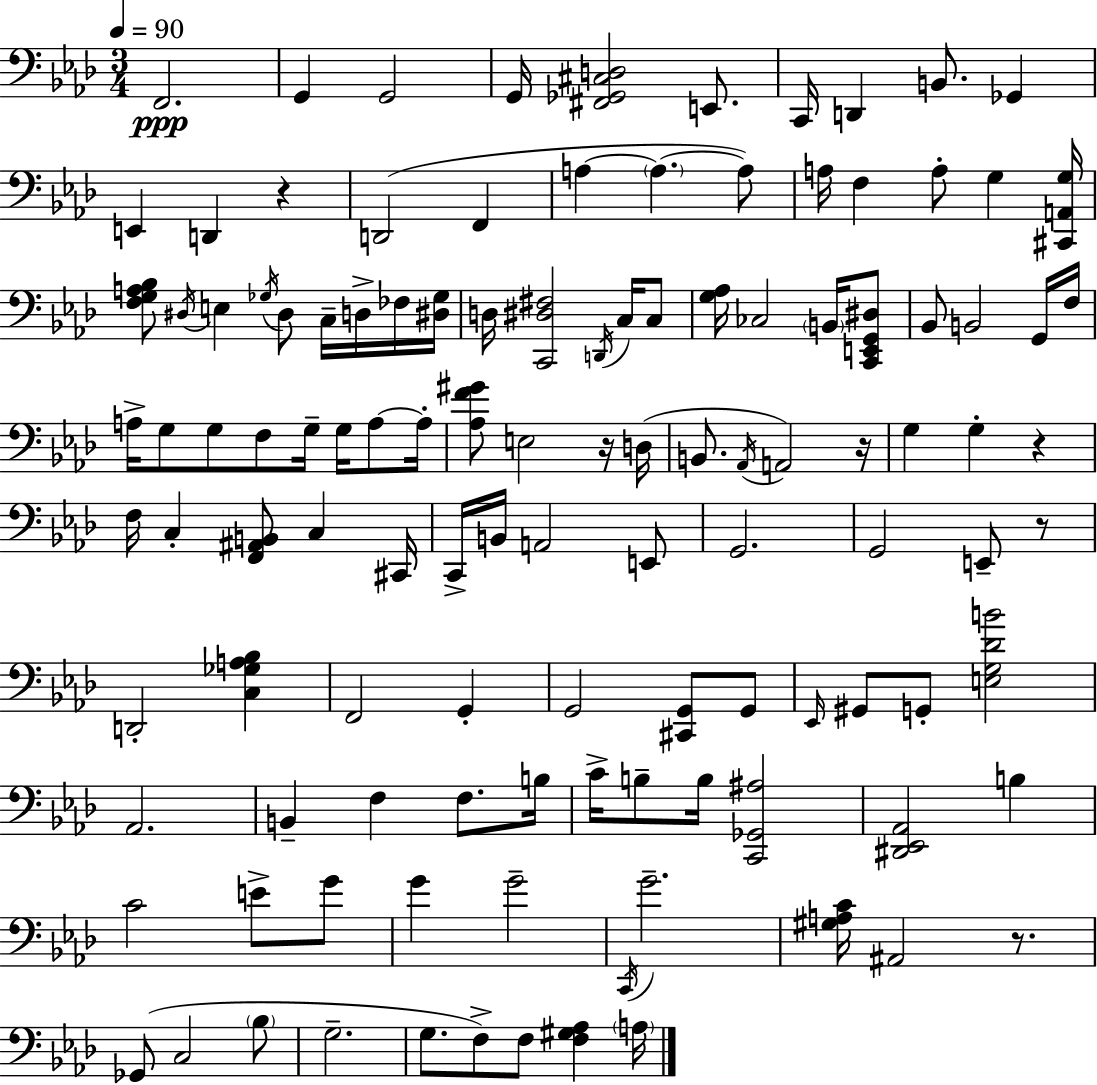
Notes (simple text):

F2/h. G2/q G2/h G2/s [F#2,Gb2,C#3,D3]/h E2/e. C2/s D2/q B2/e. Gb2/q E2/q D2/q R/q D2/h F2/q A3/q A3/q. A3/e A3/s F3/q A3/e G3/q [C#2,A2,G3]/s [F3,G3,A3,Bb3]/e {D#3/s} E3/q {Gb3/s} D#3/e C3/s D3/s Fb3/s [D#3,Gb3]/s D3/s [C2,D#3,F#3]/h {D2/s} C3/s C3/e [G3,Ab3]/s Cb3/h B2/s [C2,E2,G2,D#3]/e Bb2/e B2/h G2/s F3/s A3/s G3/e G3/e F3/e G3/s G3/s A3/e A3/s [Ab3,F4,G#4]/e E3/h R/s D3/s B2/e. {Ab2/s} A2/h R/s G3/q G3/q R/q F3/s C3/q [F2,A#2,B2]/e C3/q C#2/s C2/s B2/s A2/h E2/e G2/h. G2/h E2/e R/e D2/h [C3,Gb3,A3,Bb3]/q F2/h G2/q G2/h [C#2,G2]/e G2/e {Eb2/s} G#2/e G2/e [E3,G3,Db4,B4]/h Ab2/h. B2/q F3/q F3/e. B3/s C4/s B3/e B3/s [C2,Gb2,A#3]/h [D#2,Eb2,Ab2]/h B3/q C4/h E4/e G4/e G4/q G4/h {C2/s} G4/h. [G#3,A3,C4]/s A#2/h R/e. Gb2/e C3/h Bb3/e G3/h. G3/e. F3/e F3/e [F3,G#3,Ab3]/q A3/s